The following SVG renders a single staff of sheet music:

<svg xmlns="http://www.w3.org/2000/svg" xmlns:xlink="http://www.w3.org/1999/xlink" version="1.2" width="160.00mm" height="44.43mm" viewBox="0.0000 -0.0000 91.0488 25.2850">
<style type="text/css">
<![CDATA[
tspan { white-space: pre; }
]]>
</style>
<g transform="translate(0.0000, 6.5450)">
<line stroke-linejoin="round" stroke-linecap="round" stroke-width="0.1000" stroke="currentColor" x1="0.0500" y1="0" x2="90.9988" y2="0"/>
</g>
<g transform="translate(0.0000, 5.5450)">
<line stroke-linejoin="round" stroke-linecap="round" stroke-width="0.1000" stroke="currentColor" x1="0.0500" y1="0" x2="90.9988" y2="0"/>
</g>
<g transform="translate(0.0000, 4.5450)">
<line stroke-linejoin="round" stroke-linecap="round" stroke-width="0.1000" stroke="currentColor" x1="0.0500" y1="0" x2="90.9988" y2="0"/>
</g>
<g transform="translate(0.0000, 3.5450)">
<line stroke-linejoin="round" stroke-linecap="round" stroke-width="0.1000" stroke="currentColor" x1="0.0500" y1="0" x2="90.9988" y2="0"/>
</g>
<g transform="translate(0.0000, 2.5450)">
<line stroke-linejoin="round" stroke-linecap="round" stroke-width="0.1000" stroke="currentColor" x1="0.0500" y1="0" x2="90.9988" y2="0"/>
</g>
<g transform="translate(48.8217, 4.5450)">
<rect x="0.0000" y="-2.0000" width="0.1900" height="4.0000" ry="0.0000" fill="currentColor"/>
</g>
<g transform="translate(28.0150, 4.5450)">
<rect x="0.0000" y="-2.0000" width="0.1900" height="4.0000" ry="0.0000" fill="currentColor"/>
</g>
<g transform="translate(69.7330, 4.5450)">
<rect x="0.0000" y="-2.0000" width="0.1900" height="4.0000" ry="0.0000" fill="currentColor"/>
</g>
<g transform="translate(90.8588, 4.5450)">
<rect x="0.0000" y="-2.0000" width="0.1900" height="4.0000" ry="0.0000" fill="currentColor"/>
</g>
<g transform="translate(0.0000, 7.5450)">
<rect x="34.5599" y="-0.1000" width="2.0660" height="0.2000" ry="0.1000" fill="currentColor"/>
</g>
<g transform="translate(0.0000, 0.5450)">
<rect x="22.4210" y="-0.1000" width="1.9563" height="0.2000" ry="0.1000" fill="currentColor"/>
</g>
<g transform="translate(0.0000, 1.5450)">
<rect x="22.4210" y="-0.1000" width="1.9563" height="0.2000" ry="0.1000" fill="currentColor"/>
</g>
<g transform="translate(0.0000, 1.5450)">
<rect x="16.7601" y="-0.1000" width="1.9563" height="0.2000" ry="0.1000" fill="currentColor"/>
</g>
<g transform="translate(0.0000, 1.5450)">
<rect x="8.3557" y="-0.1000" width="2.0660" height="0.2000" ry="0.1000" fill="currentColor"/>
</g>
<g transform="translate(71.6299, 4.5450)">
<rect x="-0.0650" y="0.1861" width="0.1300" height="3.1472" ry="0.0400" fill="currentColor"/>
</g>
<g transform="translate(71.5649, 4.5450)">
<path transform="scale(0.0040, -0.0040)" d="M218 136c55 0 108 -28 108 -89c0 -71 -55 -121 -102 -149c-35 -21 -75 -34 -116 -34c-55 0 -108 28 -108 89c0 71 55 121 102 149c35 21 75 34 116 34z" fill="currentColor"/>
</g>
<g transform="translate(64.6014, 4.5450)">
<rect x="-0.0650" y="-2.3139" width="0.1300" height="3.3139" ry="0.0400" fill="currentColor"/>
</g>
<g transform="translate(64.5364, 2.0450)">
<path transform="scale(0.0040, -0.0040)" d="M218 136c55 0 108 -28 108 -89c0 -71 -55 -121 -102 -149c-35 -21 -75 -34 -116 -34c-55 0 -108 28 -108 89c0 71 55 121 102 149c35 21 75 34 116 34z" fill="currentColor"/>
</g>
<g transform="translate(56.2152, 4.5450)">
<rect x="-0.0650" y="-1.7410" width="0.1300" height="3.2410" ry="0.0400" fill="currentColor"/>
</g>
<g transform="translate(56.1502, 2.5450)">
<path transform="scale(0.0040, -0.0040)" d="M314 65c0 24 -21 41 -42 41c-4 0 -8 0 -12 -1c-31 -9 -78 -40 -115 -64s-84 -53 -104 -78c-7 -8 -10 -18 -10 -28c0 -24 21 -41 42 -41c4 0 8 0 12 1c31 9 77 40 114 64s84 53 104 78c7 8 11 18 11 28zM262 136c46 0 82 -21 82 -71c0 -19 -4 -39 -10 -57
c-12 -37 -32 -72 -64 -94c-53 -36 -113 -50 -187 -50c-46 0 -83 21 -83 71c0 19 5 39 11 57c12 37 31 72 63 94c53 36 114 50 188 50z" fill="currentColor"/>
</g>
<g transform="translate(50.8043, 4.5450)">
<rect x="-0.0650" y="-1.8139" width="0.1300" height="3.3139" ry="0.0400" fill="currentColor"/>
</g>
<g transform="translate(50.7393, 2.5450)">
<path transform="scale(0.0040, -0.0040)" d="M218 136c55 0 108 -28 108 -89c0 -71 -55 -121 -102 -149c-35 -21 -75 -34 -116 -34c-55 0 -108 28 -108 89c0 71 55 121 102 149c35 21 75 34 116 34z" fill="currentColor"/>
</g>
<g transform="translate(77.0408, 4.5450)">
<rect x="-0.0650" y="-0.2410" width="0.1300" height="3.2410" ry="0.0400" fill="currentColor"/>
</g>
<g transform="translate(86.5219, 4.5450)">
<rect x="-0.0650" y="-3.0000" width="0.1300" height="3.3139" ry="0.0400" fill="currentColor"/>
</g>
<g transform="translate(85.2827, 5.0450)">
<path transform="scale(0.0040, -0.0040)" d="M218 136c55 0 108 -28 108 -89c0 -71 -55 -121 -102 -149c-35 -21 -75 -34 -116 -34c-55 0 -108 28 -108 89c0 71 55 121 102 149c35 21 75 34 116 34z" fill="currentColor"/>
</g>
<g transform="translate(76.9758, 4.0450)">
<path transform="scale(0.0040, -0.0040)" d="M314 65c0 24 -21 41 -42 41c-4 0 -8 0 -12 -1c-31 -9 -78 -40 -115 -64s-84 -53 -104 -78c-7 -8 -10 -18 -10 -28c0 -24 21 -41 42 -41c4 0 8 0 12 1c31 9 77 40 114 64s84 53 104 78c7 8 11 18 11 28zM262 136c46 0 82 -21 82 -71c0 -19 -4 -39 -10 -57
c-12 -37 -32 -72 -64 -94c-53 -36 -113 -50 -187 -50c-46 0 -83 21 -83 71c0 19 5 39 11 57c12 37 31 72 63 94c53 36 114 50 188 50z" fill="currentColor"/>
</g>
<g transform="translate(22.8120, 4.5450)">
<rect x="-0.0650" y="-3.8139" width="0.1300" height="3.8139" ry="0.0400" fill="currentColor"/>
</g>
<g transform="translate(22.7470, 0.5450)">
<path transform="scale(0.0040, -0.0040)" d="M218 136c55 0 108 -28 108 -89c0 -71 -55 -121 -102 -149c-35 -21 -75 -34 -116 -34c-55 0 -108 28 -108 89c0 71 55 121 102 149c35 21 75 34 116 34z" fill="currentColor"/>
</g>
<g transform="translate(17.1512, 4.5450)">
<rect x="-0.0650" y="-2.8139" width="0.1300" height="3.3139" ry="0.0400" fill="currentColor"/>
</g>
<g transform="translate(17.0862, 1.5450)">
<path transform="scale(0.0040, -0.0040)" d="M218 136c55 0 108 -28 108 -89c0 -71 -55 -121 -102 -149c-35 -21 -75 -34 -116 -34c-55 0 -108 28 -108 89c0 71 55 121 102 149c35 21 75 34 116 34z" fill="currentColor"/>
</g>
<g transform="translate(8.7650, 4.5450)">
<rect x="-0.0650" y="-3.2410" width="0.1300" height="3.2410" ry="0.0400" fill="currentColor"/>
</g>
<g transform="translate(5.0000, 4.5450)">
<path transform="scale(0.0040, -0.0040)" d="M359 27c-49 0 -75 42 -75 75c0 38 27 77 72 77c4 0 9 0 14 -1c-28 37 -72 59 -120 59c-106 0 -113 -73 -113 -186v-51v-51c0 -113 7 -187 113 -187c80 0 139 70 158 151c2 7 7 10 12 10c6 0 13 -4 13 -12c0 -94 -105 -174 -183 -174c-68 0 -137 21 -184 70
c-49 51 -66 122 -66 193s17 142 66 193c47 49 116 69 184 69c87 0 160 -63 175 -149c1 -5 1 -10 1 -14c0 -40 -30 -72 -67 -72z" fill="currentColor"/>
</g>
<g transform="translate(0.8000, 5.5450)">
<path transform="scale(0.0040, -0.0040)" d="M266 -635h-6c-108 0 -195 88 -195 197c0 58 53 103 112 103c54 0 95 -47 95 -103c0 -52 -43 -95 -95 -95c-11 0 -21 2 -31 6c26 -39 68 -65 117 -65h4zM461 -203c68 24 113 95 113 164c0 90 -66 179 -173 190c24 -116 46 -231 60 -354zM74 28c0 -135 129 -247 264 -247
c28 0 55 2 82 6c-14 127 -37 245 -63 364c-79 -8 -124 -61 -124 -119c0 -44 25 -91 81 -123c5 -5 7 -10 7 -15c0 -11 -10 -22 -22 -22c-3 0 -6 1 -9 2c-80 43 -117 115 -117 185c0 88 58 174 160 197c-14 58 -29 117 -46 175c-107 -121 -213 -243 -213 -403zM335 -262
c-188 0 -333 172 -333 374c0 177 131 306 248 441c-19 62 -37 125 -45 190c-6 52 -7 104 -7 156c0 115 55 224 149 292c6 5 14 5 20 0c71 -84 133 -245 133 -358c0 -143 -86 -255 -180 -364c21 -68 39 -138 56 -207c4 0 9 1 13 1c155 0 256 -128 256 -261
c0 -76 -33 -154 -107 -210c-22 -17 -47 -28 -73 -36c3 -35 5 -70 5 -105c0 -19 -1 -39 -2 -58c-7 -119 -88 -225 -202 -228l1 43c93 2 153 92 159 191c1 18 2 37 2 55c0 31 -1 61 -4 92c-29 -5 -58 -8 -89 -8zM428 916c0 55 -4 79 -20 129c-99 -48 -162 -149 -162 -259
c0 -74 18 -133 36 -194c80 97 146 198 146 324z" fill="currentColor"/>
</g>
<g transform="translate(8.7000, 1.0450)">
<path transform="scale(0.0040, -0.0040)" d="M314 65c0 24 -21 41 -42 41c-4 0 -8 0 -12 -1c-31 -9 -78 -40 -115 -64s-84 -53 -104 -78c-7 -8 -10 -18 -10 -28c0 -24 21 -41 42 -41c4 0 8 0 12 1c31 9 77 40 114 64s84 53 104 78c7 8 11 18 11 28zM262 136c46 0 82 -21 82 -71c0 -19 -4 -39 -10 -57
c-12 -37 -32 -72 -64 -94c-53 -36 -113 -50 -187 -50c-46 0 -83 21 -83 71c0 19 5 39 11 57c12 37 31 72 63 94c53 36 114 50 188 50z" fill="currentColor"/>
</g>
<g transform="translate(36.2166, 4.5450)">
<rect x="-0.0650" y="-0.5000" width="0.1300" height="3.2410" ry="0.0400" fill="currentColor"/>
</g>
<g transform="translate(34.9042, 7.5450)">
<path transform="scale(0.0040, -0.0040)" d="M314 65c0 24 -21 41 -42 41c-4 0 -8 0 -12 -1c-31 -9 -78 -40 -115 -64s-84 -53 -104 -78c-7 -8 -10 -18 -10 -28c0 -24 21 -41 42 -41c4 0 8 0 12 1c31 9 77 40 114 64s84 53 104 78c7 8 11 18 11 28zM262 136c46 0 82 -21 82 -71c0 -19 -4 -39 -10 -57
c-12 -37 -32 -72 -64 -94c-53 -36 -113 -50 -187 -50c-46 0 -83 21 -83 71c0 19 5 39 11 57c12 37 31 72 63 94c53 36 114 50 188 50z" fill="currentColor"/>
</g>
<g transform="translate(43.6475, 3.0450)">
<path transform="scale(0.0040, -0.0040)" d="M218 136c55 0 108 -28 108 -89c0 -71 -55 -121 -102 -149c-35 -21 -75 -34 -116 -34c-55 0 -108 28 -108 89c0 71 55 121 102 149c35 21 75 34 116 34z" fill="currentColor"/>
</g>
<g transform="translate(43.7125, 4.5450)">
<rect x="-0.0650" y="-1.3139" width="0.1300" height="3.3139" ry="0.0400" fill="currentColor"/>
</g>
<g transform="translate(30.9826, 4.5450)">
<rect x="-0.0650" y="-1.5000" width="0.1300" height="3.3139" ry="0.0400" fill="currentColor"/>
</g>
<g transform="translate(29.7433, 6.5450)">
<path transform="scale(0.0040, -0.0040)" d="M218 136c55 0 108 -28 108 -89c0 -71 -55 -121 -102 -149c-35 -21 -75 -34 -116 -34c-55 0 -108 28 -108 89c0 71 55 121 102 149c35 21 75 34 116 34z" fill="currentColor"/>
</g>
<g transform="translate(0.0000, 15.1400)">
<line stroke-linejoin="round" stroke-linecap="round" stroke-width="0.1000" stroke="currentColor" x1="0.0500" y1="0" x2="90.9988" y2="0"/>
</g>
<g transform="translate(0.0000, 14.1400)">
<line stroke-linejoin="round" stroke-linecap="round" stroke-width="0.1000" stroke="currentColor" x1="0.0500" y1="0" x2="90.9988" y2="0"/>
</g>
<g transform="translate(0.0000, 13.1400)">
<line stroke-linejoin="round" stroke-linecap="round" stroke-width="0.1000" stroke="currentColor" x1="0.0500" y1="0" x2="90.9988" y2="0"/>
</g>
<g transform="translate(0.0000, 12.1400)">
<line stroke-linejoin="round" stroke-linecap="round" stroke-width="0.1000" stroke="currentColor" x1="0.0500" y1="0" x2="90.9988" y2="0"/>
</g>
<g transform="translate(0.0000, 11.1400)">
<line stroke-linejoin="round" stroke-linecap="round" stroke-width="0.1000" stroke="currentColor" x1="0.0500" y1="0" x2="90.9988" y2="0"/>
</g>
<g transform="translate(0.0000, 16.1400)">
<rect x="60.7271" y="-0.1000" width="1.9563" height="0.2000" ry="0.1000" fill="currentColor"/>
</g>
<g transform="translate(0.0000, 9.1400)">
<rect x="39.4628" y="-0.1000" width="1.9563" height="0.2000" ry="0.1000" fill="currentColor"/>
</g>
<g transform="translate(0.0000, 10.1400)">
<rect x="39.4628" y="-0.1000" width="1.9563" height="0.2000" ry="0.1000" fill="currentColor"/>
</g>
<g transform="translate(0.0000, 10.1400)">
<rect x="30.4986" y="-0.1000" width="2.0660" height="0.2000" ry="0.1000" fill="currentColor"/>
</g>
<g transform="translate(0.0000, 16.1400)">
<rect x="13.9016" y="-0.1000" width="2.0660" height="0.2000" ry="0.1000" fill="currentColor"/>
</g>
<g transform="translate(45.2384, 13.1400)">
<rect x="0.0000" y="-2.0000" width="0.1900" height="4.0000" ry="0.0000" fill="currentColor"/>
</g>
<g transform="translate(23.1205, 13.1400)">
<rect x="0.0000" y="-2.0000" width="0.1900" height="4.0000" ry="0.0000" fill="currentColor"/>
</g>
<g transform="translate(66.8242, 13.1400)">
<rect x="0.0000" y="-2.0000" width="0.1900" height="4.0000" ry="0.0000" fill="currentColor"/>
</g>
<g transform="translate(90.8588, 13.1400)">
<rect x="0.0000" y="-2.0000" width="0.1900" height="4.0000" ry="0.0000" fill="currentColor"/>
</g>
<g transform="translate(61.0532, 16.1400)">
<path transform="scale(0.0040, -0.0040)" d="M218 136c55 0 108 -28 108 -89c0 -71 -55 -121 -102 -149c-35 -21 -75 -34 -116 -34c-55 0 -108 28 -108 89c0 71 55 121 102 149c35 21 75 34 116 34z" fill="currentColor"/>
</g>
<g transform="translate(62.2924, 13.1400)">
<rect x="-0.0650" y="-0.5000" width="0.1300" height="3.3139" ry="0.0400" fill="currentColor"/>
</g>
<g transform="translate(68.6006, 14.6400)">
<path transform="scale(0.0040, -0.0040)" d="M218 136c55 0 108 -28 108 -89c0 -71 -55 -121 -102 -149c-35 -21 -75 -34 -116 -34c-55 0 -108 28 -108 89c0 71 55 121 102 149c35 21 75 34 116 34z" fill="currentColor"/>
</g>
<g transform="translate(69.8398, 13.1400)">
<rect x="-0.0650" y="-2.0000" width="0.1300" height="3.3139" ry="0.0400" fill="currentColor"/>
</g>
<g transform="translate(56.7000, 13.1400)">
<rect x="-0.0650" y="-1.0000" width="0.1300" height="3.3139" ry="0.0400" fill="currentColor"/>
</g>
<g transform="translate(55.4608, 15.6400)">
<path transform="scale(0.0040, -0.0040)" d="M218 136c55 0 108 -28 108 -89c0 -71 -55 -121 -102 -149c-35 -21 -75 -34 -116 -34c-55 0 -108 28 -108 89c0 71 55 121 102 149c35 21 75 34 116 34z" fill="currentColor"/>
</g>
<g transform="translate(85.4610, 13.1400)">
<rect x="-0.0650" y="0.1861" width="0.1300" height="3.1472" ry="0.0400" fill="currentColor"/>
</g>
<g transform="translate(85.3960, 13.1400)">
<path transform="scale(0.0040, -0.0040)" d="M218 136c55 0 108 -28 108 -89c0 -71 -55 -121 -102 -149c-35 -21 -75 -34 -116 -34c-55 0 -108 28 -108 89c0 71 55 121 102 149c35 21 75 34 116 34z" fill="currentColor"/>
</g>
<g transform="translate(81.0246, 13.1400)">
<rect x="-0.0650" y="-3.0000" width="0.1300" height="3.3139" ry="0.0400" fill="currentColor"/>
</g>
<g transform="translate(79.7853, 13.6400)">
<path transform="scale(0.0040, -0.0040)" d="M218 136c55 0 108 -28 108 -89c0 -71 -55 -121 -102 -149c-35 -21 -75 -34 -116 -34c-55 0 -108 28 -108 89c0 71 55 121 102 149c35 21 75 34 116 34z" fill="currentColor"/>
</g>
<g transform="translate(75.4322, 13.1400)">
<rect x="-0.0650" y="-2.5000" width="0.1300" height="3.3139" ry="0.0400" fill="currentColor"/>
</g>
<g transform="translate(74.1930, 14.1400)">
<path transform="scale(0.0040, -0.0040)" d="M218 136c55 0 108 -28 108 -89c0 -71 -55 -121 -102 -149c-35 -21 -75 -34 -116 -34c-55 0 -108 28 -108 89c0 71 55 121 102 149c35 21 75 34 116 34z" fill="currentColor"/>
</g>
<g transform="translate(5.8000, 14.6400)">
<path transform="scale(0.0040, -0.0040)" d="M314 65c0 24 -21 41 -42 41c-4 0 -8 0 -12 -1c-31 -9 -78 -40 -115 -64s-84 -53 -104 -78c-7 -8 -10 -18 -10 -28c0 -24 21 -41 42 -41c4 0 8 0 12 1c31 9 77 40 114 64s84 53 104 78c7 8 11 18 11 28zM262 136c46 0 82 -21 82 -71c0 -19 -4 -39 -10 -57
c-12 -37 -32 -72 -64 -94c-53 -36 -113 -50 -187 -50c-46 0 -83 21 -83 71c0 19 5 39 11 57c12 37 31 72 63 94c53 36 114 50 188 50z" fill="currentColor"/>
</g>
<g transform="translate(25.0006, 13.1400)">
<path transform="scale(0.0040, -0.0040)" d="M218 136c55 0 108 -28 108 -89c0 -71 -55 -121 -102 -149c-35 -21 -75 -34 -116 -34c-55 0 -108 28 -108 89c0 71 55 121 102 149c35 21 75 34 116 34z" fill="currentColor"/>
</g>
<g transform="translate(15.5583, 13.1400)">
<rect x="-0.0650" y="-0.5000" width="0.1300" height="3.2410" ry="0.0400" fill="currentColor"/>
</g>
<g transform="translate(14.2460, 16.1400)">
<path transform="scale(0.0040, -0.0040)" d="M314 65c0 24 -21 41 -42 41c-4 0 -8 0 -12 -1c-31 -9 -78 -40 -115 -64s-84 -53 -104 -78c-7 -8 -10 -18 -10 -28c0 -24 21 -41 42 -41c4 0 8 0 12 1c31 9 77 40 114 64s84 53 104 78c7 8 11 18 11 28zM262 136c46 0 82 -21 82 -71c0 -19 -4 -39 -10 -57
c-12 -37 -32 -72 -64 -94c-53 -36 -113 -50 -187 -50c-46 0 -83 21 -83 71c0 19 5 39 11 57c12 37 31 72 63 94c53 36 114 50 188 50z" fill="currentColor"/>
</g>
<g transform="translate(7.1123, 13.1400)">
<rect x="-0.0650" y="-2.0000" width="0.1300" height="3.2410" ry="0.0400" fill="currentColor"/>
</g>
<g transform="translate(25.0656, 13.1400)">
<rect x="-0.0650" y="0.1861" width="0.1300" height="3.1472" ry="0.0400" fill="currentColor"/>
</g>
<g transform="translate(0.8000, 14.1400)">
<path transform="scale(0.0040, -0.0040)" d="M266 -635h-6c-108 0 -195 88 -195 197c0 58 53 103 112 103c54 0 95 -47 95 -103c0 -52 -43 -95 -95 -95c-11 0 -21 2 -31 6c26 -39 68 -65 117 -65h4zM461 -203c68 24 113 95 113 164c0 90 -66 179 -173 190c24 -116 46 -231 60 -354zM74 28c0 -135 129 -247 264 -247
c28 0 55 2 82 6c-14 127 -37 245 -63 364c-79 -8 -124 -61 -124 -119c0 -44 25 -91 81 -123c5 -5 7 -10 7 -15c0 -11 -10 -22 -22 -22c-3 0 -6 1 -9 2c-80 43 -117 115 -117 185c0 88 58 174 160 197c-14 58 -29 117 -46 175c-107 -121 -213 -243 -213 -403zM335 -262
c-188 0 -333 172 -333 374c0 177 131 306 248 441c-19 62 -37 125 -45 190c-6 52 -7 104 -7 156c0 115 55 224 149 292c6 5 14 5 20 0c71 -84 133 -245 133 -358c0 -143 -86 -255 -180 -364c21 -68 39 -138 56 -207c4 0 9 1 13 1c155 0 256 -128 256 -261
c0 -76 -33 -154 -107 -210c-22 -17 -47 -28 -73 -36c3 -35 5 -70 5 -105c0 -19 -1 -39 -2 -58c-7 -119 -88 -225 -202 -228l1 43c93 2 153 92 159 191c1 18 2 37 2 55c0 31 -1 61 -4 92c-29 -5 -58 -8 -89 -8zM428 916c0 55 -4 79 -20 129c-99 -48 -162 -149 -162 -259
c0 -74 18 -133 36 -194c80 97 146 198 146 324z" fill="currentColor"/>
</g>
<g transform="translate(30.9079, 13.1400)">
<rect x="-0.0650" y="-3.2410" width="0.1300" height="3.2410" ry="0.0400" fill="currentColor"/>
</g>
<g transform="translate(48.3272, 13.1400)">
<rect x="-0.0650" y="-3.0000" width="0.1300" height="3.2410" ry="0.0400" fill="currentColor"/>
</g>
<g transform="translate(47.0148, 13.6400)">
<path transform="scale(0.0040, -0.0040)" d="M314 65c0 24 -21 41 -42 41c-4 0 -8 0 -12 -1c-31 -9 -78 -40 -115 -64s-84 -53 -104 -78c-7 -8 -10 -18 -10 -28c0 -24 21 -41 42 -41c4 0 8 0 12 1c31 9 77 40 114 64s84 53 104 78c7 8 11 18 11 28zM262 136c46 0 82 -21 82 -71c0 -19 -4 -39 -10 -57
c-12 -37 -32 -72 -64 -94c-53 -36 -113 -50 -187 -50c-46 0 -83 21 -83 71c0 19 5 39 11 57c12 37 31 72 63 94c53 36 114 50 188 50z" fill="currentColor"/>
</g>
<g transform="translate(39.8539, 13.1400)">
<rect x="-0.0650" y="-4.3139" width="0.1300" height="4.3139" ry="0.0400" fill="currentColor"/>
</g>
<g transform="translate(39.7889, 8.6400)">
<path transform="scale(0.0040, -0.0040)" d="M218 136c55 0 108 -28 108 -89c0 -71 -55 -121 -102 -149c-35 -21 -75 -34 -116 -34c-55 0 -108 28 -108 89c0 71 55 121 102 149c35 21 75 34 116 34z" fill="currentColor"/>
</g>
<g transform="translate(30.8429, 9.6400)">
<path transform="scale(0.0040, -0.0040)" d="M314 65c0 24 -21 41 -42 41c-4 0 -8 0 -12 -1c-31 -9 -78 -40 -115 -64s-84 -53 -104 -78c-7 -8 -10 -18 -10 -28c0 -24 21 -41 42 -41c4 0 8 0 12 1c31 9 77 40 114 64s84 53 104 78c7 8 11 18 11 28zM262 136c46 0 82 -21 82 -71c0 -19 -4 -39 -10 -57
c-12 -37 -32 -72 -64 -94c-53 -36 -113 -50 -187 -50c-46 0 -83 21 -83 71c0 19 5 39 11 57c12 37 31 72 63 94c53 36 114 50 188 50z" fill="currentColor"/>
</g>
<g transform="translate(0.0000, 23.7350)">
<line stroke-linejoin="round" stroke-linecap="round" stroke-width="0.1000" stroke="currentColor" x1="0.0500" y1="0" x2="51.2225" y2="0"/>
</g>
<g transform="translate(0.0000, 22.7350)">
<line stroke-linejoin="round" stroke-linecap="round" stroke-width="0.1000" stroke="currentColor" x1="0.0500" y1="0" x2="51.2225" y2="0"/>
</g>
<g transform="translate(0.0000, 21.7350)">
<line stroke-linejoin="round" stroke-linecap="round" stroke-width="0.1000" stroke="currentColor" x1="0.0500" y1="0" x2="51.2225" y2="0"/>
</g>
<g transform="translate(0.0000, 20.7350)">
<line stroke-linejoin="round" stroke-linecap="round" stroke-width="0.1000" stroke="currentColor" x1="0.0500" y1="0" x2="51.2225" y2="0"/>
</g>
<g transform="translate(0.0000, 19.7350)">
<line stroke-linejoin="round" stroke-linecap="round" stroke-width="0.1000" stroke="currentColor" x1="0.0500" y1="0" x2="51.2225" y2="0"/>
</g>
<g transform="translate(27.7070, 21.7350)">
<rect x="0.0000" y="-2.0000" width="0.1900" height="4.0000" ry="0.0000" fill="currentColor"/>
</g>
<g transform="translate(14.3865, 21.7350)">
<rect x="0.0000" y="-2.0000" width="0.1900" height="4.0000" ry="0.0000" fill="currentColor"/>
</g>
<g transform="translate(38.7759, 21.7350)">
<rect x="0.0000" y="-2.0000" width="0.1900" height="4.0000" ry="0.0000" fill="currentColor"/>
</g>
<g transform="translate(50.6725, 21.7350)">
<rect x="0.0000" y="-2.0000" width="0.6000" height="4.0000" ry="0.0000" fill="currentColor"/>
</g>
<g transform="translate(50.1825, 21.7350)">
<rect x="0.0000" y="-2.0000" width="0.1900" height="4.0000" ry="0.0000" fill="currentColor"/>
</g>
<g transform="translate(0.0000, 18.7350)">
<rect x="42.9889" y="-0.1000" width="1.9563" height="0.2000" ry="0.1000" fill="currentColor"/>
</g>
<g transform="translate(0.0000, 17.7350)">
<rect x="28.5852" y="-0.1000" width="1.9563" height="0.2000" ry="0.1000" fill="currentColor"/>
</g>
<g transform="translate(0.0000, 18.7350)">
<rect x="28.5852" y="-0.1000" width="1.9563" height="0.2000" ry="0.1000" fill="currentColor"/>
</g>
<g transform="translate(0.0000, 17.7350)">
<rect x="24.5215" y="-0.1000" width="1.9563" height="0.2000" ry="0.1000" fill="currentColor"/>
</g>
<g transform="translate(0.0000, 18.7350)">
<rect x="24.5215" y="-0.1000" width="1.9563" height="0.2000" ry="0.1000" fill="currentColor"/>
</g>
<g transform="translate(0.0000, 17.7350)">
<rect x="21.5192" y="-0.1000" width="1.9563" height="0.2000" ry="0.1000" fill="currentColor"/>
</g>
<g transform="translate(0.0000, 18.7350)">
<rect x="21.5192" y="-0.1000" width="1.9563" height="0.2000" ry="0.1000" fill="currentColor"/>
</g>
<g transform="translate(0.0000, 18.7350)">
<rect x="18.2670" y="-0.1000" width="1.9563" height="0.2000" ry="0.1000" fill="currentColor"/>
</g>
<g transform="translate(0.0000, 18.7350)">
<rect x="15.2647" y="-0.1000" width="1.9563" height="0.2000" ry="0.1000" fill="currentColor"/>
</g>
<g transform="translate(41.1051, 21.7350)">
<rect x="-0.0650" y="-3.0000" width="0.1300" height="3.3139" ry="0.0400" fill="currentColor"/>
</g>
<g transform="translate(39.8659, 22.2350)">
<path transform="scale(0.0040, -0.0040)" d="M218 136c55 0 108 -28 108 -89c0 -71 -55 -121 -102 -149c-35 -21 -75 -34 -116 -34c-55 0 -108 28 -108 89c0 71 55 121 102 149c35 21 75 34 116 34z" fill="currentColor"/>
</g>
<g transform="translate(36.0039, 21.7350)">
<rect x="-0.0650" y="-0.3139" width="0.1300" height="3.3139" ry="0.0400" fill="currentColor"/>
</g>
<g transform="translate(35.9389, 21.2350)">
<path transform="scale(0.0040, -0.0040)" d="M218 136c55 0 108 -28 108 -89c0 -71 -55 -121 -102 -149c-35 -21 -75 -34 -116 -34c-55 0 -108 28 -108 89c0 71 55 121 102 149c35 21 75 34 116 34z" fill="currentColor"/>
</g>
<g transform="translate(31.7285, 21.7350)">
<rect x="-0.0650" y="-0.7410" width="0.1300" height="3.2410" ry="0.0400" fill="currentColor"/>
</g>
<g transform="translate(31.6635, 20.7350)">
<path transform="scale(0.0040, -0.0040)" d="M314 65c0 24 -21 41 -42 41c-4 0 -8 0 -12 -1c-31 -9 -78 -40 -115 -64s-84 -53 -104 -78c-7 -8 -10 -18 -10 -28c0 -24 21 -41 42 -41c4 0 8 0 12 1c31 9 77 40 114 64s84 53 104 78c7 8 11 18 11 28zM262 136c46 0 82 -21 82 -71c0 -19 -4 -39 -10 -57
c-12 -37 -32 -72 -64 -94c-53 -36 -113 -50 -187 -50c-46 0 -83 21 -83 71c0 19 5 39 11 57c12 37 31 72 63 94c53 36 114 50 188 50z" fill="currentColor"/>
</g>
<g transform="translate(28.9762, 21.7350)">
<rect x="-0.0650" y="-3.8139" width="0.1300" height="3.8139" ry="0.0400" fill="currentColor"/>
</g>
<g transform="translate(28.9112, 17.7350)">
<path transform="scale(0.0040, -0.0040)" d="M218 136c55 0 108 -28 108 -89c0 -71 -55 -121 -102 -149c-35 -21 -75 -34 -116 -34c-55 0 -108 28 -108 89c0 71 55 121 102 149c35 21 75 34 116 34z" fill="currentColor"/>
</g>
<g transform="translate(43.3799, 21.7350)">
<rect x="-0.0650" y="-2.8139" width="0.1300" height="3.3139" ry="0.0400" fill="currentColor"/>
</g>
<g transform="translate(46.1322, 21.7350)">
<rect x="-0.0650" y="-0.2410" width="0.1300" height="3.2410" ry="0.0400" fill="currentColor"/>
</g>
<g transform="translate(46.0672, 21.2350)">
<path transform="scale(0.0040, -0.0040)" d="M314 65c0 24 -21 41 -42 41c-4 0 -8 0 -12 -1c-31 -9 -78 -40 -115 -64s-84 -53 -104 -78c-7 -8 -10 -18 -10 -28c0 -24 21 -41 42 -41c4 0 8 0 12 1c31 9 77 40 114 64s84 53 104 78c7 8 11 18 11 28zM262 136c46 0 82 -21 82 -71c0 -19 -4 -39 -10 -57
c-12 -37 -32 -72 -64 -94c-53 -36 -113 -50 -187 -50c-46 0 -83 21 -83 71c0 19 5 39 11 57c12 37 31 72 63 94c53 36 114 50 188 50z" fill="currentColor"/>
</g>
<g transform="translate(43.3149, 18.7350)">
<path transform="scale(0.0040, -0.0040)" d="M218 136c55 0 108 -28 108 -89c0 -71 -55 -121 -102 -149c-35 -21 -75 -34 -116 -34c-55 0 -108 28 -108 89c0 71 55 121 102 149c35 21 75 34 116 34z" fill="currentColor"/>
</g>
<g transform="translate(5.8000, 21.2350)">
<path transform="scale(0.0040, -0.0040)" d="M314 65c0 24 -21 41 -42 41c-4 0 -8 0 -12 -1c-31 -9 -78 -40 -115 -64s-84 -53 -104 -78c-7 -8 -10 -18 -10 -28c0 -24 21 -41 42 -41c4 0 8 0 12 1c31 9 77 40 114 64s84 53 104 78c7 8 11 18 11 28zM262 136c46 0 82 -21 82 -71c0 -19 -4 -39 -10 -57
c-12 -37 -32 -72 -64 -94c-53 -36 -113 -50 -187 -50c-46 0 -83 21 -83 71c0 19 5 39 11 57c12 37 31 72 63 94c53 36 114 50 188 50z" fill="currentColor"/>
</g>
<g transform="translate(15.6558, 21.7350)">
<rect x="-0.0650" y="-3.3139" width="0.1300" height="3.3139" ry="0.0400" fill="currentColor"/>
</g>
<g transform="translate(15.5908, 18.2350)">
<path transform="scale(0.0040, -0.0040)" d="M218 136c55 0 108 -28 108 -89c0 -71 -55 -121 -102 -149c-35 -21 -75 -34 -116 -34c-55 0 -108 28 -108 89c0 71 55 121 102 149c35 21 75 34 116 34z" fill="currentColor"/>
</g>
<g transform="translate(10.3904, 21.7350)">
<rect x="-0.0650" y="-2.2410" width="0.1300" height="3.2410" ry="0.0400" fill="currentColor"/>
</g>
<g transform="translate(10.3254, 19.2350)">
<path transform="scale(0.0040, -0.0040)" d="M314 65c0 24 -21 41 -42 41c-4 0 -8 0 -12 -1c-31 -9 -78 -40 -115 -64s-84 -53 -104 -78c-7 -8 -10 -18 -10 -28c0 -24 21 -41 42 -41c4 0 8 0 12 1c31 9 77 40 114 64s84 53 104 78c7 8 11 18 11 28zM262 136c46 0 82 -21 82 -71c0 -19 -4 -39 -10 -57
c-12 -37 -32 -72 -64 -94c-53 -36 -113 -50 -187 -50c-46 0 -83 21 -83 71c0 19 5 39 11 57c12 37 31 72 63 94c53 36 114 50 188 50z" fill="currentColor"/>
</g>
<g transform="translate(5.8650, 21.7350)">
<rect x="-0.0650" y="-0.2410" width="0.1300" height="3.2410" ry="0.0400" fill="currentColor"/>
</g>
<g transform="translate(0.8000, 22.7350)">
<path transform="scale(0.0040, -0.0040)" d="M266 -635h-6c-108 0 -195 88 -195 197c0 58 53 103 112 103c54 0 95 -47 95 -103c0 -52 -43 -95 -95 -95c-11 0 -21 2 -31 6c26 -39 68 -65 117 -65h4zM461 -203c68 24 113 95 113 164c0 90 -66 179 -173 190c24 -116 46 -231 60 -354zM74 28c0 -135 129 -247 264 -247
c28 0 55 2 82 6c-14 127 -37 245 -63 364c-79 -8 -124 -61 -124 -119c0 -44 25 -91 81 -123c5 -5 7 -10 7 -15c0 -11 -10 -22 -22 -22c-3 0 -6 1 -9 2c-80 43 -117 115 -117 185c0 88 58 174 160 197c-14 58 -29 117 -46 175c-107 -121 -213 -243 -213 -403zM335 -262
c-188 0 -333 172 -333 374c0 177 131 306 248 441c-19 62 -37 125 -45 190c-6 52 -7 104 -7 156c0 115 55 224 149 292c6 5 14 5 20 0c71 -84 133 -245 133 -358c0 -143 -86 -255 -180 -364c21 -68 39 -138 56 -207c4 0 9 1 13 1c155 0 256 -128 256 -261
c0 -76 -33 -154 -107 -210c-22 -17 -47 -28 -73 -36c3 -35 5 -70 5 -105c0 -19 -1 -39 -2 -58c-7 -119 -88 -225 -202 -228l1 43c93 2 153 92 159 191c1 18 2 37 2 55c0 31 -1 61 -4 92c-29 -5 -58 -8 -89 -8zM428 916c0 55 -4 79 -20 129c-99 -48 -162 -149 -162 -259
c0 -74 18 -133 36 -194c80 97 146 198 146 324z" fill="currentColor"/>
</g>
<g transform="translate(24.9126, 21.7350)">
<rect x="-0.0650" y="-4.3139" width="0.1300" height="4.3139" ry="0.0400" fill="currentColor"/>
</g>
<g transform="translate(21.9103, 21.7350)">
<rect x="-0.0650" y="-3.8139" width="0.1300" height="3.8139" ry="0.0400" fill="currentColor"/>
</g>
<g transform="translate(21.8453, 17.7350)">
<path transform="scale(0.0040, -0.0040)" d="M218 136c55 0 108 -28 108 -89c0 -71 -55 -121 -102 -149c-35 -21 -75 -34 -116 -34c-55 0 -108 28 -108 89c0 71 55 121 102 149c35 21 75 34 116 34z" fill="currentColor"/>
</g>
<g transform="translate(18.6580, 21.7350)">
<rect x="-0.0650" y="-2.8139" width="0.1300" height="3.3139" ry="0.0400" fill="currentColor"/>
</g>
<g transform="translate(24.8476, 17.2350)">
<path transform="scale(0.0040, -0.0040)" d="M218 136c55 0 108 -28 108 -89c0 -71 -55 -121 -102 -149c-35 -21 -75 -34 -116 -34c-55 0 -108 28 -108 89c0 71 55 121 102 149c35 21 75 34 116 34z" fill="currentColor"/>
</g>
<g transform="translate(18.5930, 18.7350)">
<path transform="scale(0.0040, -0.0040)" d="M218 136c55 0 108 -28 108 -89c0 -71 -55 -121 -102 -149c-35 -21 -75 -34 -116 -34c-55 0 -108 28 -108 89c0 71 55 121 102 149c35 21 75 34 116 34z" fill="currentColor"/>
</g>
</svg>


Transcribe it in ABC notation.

X:1
T:
M:C
L:1/8
K:C
b4 a2 c'2 | E2 C4 e2 | f2 f4 g2 | B2 c4 A2 |
F4 C4 | B2 b4 d'2 | A4 D2 C2 | F2 G2 A2 B2 |
c4 g4 | b2 a2 c'2 d'2 | c'2 d4 c2 | A2 a2 c4 |]